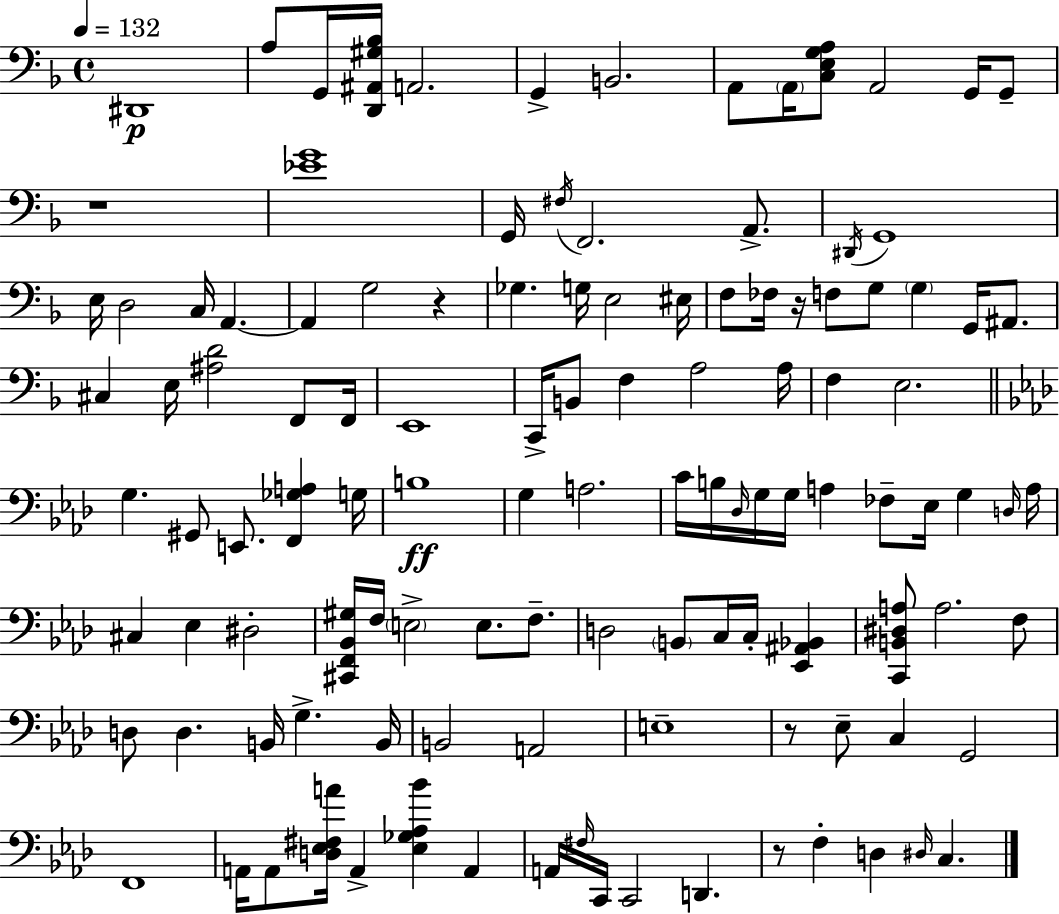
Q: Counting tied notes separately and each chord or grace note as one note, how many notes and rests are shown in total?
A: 117